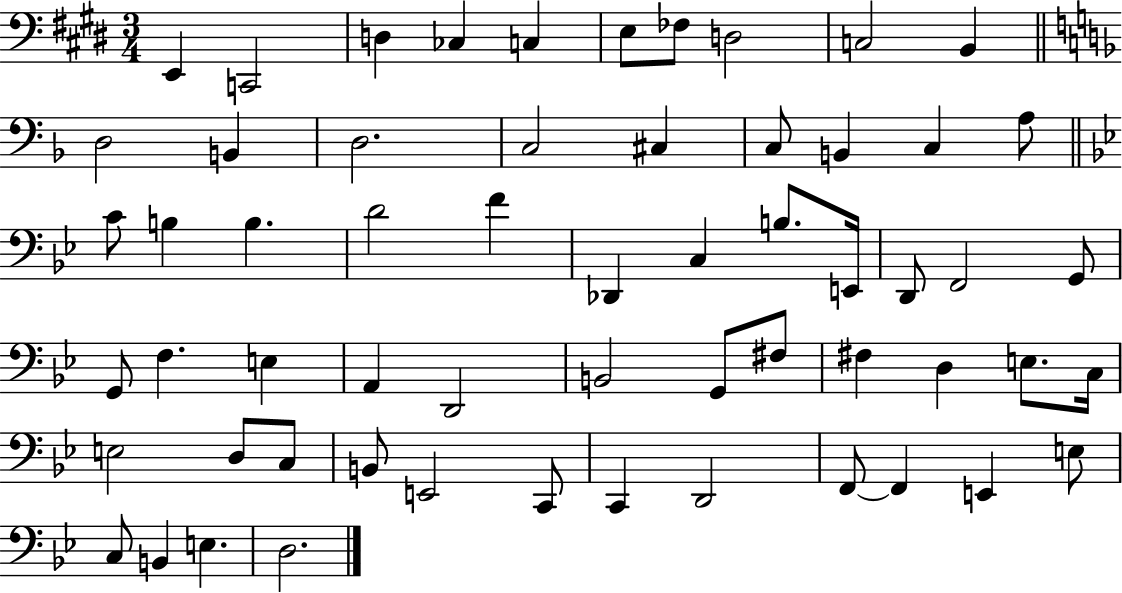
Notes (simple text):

E2/q C2/h D3/q Cb3/q C3/q E3/e Fb3/e D3/h C3/h B2/q D3/h B2/q D3/h. C3/h C#3/q C3/e B2/q C3/q A3/e C4/e B3/q B3/q. D4/h F4/q Db2/q C3/q B3/e. E2/s D2/e F2/h G2/e G2/e F3/q. E3/q A2/q D2/h B2/h G2/e F#3/e F#3/q D3/q E3/e. C3/s E3/h D3/e C3/e B2/e E2/h C2/e C2/q D2/h F2/e F2/q E2/q E3/e C3/e B2/q E3/q. D3/h.